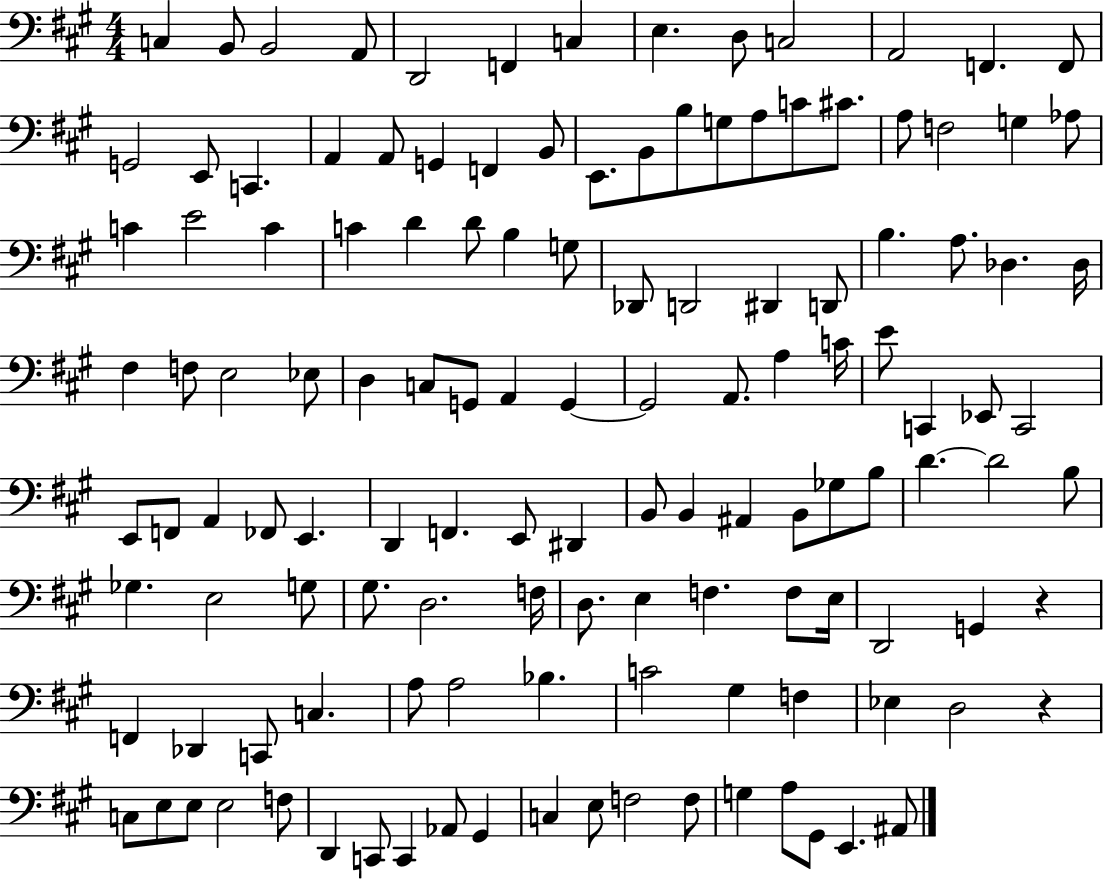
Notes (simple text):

C3/q B2/e B2/h A2/e D2/h F2/q C3/q E3/q. D3/e C3/h A2/h F2/q. F2/e G2/h E2/e C2/q. A2/q A2/e G2/q F2/q B2/e E2/e. B2/e B3/e G3/e A3/e C4/e C#4/e. A3/e F3/h G3/q Ab3/e C4/q E4/h C4/q C4/q D4/q D4/e B3/q G3/e Db2/e D2/h D#2/q D2/e B3/q. A3/e. Db3/q. Db3/s F#3/q F3/e E3/h Eb3/e D3/q C3/e G2/e A2/q G2/q G2/h A2/e. A3/q C4/s E4/e C2/q Eb2/e C2/h E2/e F2/e A2/q Fb2/e E2/q. D2/q F2/q. E2/e D#2/q B2/e B2/q A#2/q B2/e Gb3/e B3/e D4/q. D4/h B3/e Gb3/q. E3/h G3/e G#3/e. D3/h. F3/s D3/e. E3/q F3/q. F3/e E3/s D2/h G2/q R/q F2/q Db2/q C2/e C3/q. A3/e A3/h Bb3/q. C4/h G#3/q F3/q Eb3/q D3/h R/q C3/e E3/e E3/e E3/h F3/e D2/q C2/e C2/q Ab2/e G#2/q C3/q E3/e F3/h F3/e G3/q A3/e G#2/e E2/q. A#2/e